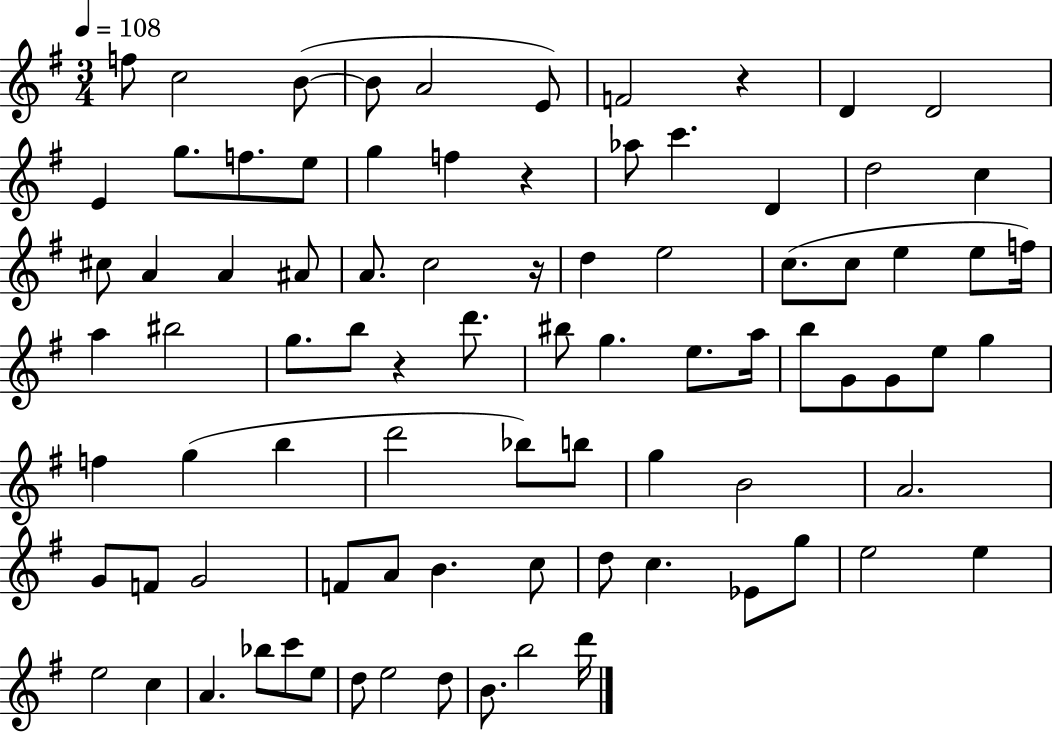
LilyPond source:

{
  \clef treble
  \numericTimeSignature
  \time 3/4
  \key g \major
  \tempo 4 = 108
  f''8 c''2 b'8~( | b'8 a'2 e'8) | f'2 r4 | d'4 d'2 | \break e'4 g''8. f''8. e''8 | g''4 f''4 r4 | aes''8 c'''4. d'4 | d''2 c''4 | \break cis''8 a'4 a'4 ais'8 | a'8. c''2 r16 | d''4 e''2 | c''8.( c''8 e''4 e''8 f''16) | \break a''4 bis''2 | g''8. b''8 r4 d'''8. | bis''8 g''4. e''8. a''16 | b''8 g'8 g'8 e''8 g''4 | \break f''4 g''4( b''4 | d'''2 bes''8) b''8 | g''4 b'2 | a'2. | \break g'8 f'8 g'2 | f'8 a'8 b'4. c''8 | d''8 c''4. ees'8 g''8 | e''2 e''4 | \break e''2 c''4 | a'4. bes''8 c'''8 e''8 | d''8 e''2 d''8 | b'8. b''2 d'''16 | \break \bar "|."
}